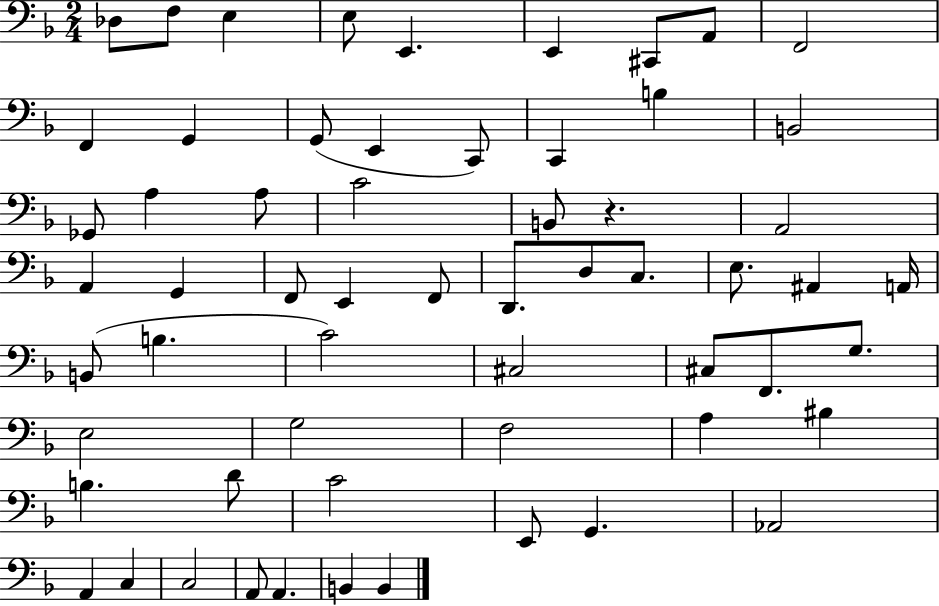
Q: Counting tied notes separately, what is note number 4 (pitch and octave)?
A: E3